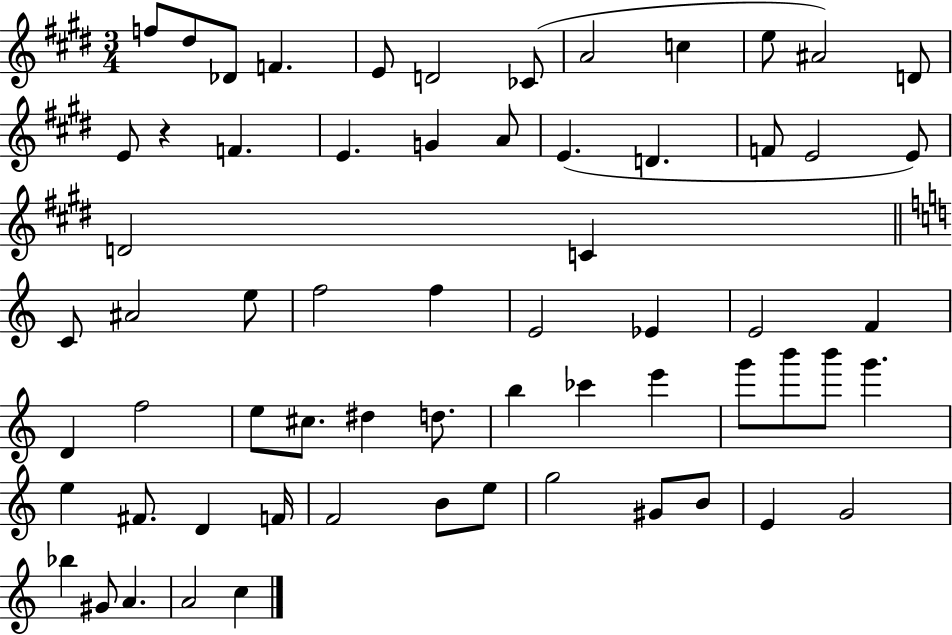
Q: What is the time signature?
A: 3/4